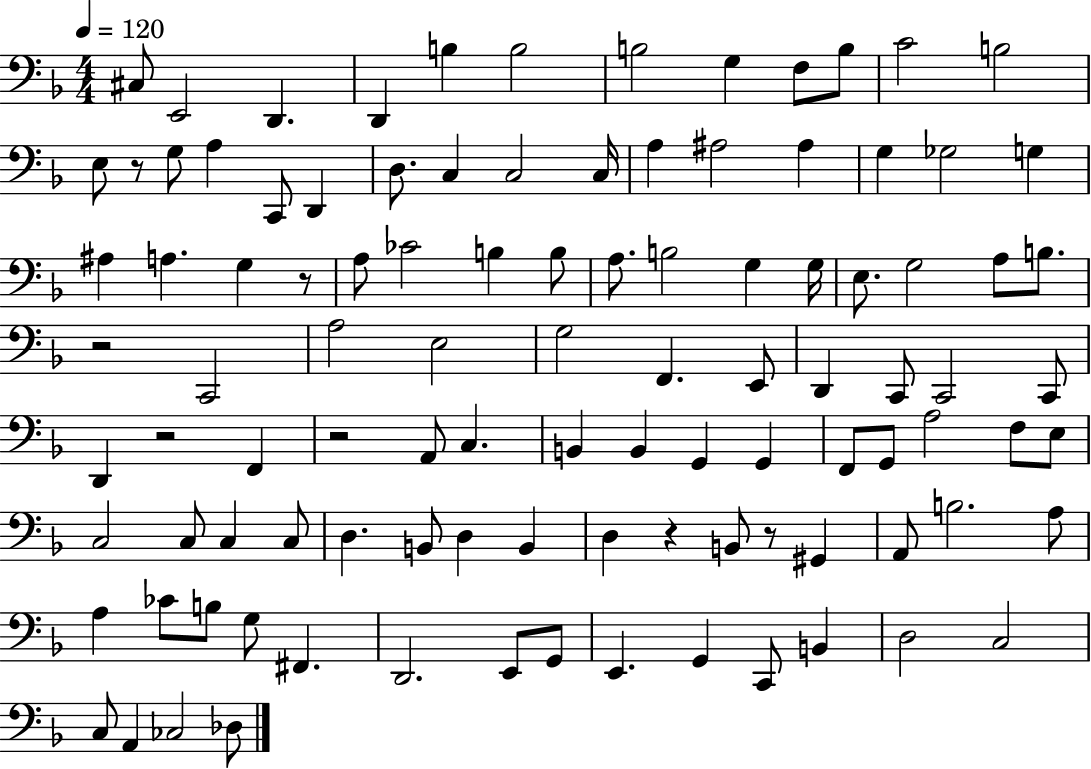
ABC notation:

X:1
T:
M:4/4
L:1/8
Q:1/4=120
K:F clef=bass
^C, E,,4 D,,3 | D,,2 =B,2 =B,4 | =B,4 G,2 F, =B, | C4 =B,4 |
E, z G, A,2 C,, D,,2 | D,3/2 C,2 C,4 C,/2 | A,2 ^A,4 ^A,2 | G,2 _G,4 =G,2 |
^A,2 =A,3 G,2 z | A, _C4 =B,2 =B, | A,3/2 =B,4 G,2 G,/2 | E,3/2 G,4 A, =B,3/2 |
z4 C,,4 | A,4 E,4 | G,4 F,,3 E,, | D,,2 C,, C,,4 C,, |
D,,2 z4 F,,2 | z4 A,, C,3 | =B,,2 =B,,2 G,,2 G,,2 | F,, G,, A,4 F, E, |
C,4 C, C,2 C, | D,3 =B,, D,2 =B,,2 | D,2 z2 =B,, z ^G,,2 | A,, =B,6 A, |
A,2 _C =B, G, ^F,,3 | D,,6 E,, G,, | E,,3 G,,2 C,, =B,,2 | D,4 C,4 |
C, A,,2 _C,4 _D, |]